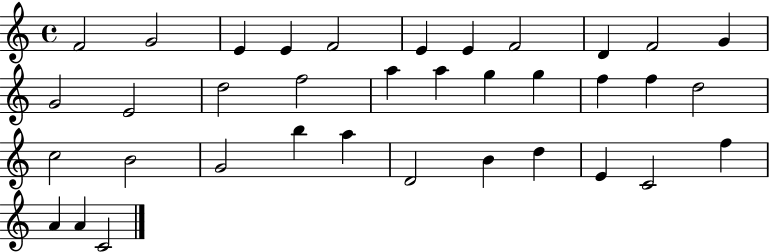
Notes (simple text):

F4/h G4/h E4/q E4/q F4/h E4/q E4/q F4/h D4/q F4/h G4/q G4/h E4/h D5/h F5/h A5/q A5/q G5/q G5/q F5/q F5/q D5/h C5/h B4/h G4/h B5/q A5/q D4/h B4/q D5/q E4/q C4/h F5/q A4/q A4/q C4/h